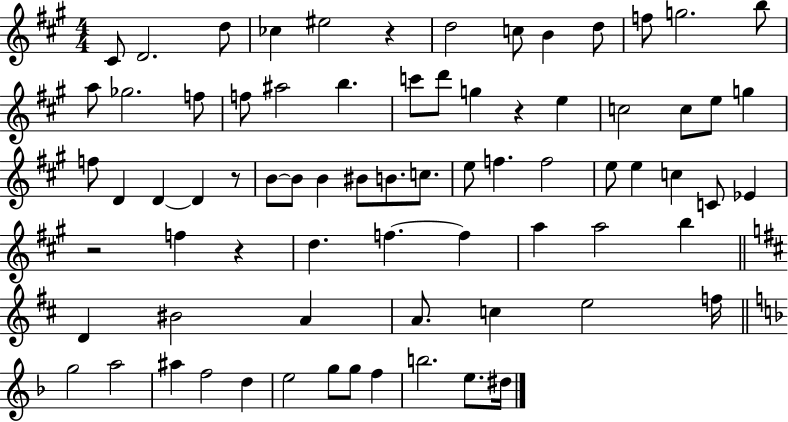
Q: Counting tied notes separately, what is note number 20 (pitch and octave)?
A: D6